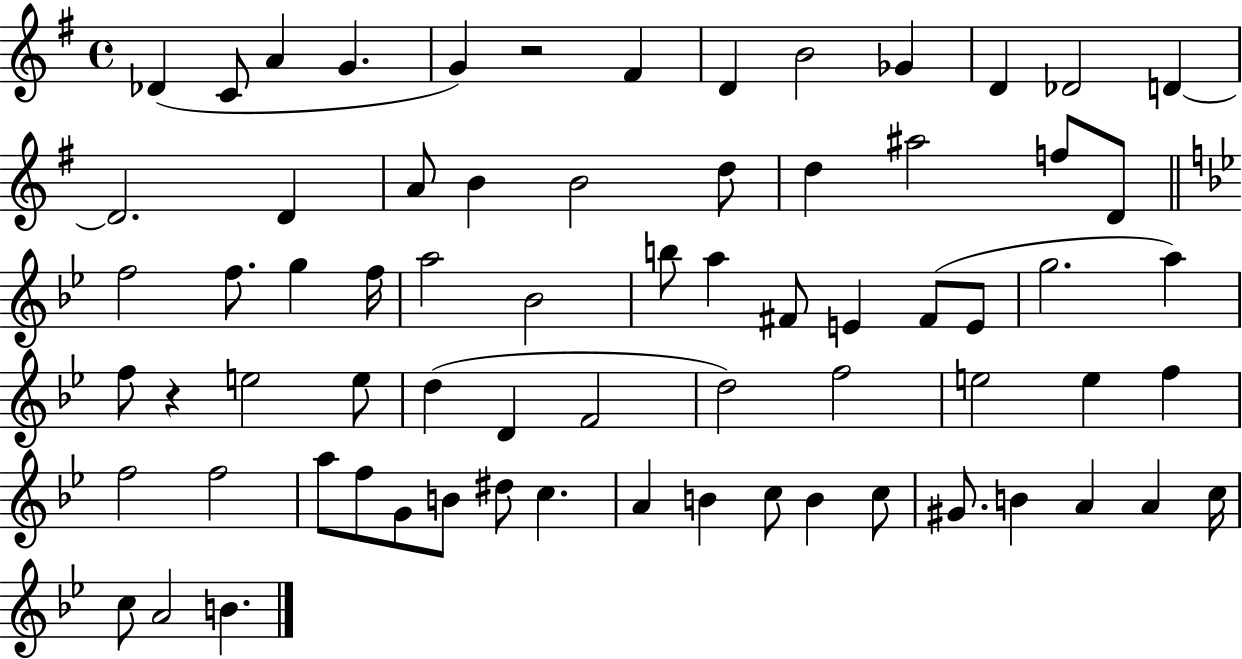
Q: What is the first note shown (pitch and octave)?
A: Db4